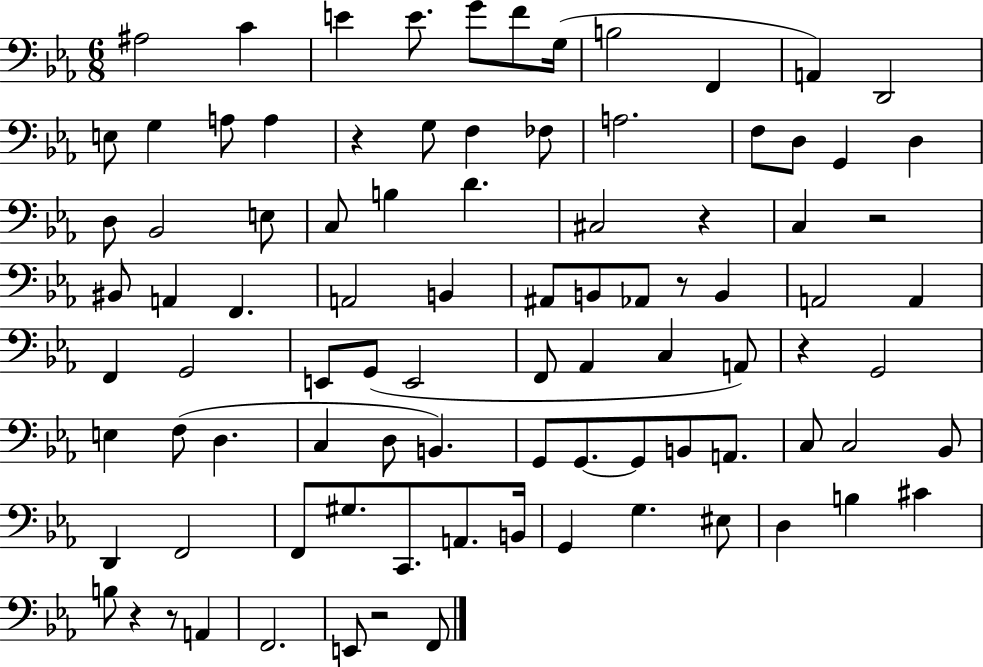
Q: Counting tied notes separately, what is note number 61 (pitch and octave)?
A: G2